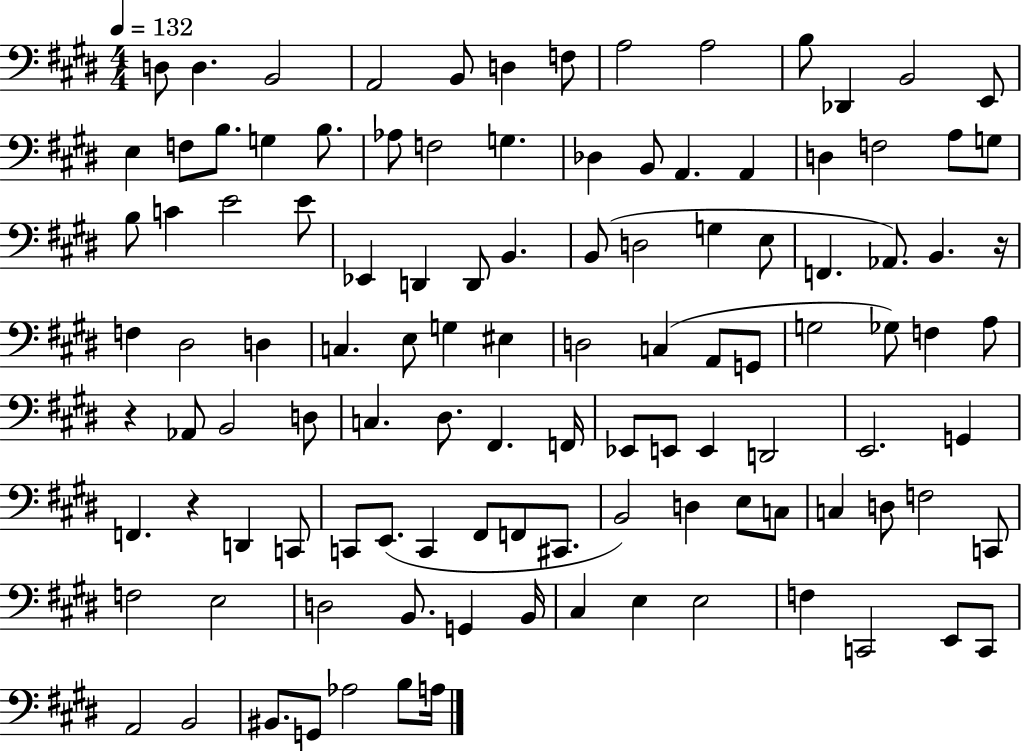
X:1
T:
M:4/4
L:1/8
Q:1/4=132
K:E clef=bass
=D, =D,3 B,,4 | A,,4 B,, =D,2 =F, | A,4 A,4 | B, _D,,2 B,,4 E,, |
E,2 =F, B,3/2 =G,2 B,3/2 | _A, =F,4 =G,3 | _D,2 B,, A,,3 A,,2 | =D,2 =F,4 A, =G, |
B, =C2 E4 E | _E,,2 =D,,2 =D,, B,,3 | (B,, =D,4 =G,2 E, | =F,,3 _A,,3/2) B,,3 z/2 |
=F,2 D,4 =D,2 | =C,3 E, =G,2 ^E,2 | =D,4 (=C,2 A,, =G,, | =G,4 _G,) =F,2 A, |
z2 _A,, B,,4 =D, | =C,3 D,3/2 F,,3 =F,,/2 | _E,, =E,, =E,,2 =D,,4 | E,,6 =G,,2 |
=F,,3 z2 =D,,2 =C,, | =C,, (E,,3/2 =C,,2 F,, =F,, ^C,,3/2 | B,,4) =D,2 E, =C, | =C,2 =D, =F,4 =C,, |
=F,4 E,4 | =D,4 B,,3/2 =G,,2 B,,/2 | C,2 E,2 E,4 | =F,2 =C,,4 E,, =C,, |
A,,4 B,,4 | ^B,,3/2 =G,, _A,4 =B, =A,/2 |]